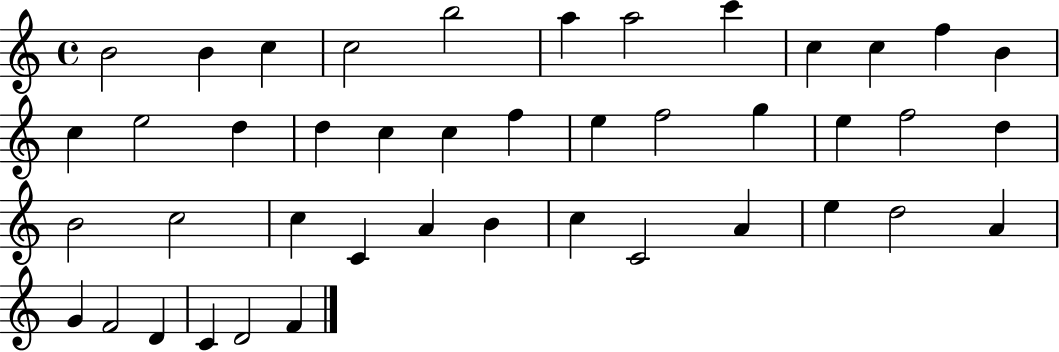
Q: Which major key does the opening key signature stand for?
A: C major